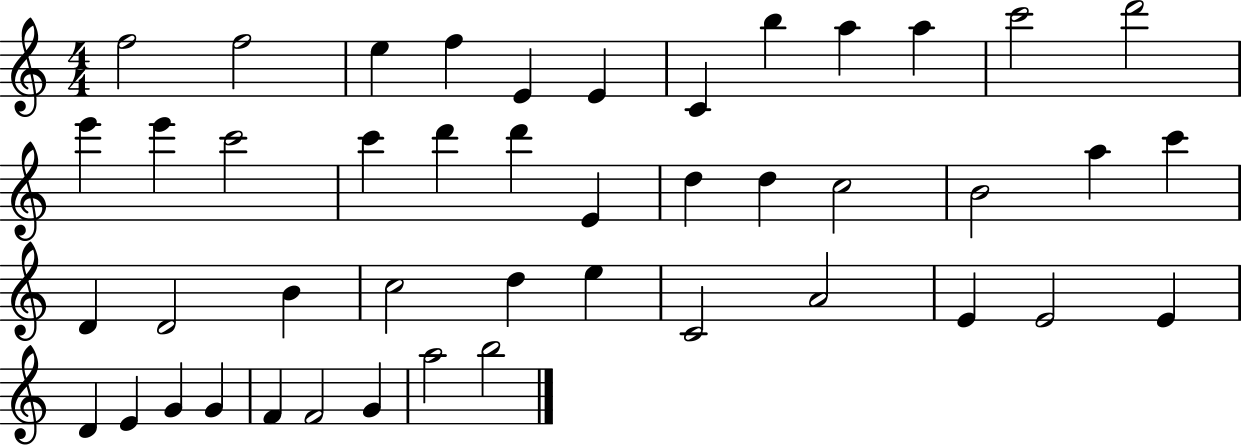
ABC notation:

X:1
T:
M:4/4
L:1/8
K:C
f4 f4 | e2 f2 E2 E2 | C2 b2 a2 a2 | c'4 d'4 |
e'2 e'2 c'4 | c'2 d'2 d'2 E2 | d2 d2 c4 | B4 a2 c'2 |
D2 D4 B2 | c4 d2 e2 | C4 A4 | E2 E4 E2 |
D2 E2 G2 G2 | F2 F4 G2 | a4 b4 |]